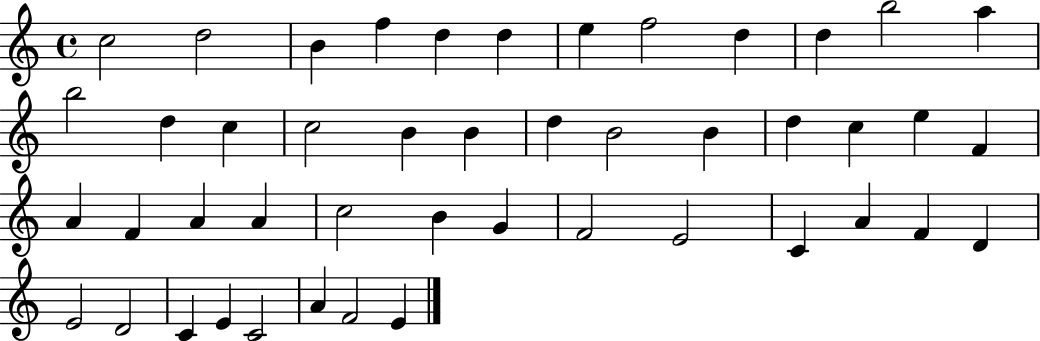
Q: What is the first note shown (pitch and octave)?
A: C5